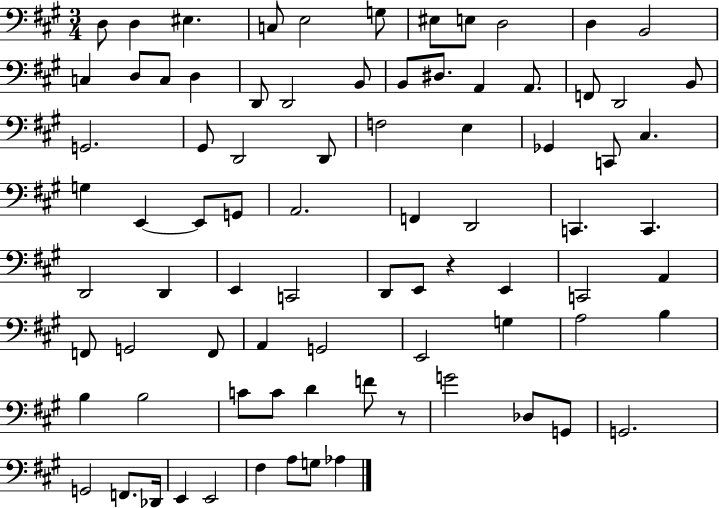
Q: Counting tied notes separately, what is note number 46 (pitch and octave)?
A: E2